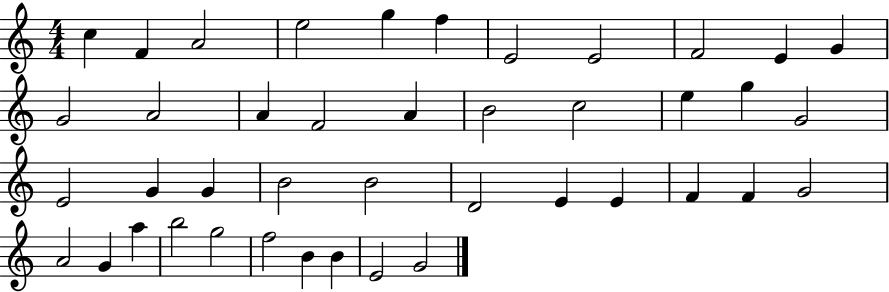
{
  \clef treble
  \numericTimeSignature
  \time 4/4
  \key c \major
  c''4 f'4 a'2 | e''2 g''4 f''4 | e'2 e'2 | f'2 e'4 g'4 | \break g'2 a'2 | a'4 f'2 a'4 | b'2 c''2 | e''4 g''4 g'2 | \break e'2 g'4 g'4 | b'2 b'2 | d'2 e'4 e'4 | f'4 f'4 g'2 | \break a'2 g'4 a''4 | b''2 g''2 | f''2 b'4 b'4 | e'2 g'2 | \break \bar "|."
}